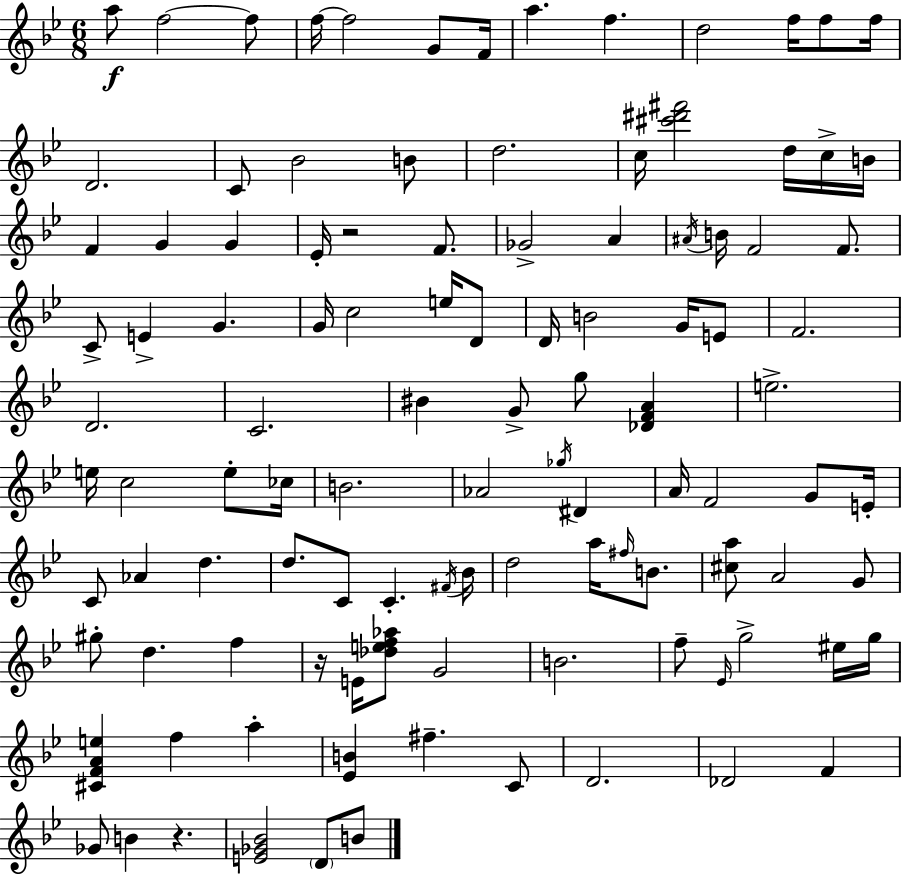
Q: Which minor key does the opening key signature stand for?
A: G minor